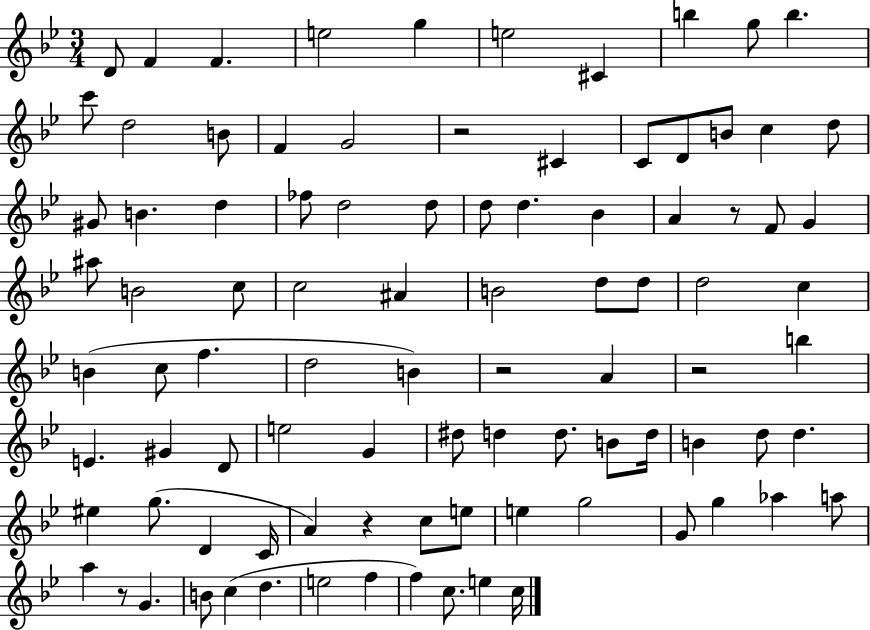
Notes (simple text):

D4/e F4/q F4/q. E5/h G5/q E5/h C#4/q B5/q G5/e B5/q. C6/e D5/h B4/e F4/q G4/h R/h C#4/q C4/e D4/e B4/e C5/q D5/e G#4/e B4/q. D5/q Fb5/e D5/h D5/e D5/e D5/q. Bb4/q A4/q R/e F4/e G4/q A#5/e B4/h C5/e C5/h A#4/q B4/h D5/e D5/e D5/h C5/q B4/q C5/e F5/q. D5/h B4/q R/h A4/q R/h B5/q E4/q. G#4/q D4/e E5/h G4/q D#5/e D5/q D5/e. B4/e D5/s B4/q D5/e D5/q. E#5/q G5/e. D4/q C4/s A4/q R/q C5/e E5/e E5/q G5/h G4/e G5/q Ab5/q A5/e A5/q R/e G4/q. B4/e C5/q D5/q. E5/h F5/q F5/q C5/e. E5/q C5/s